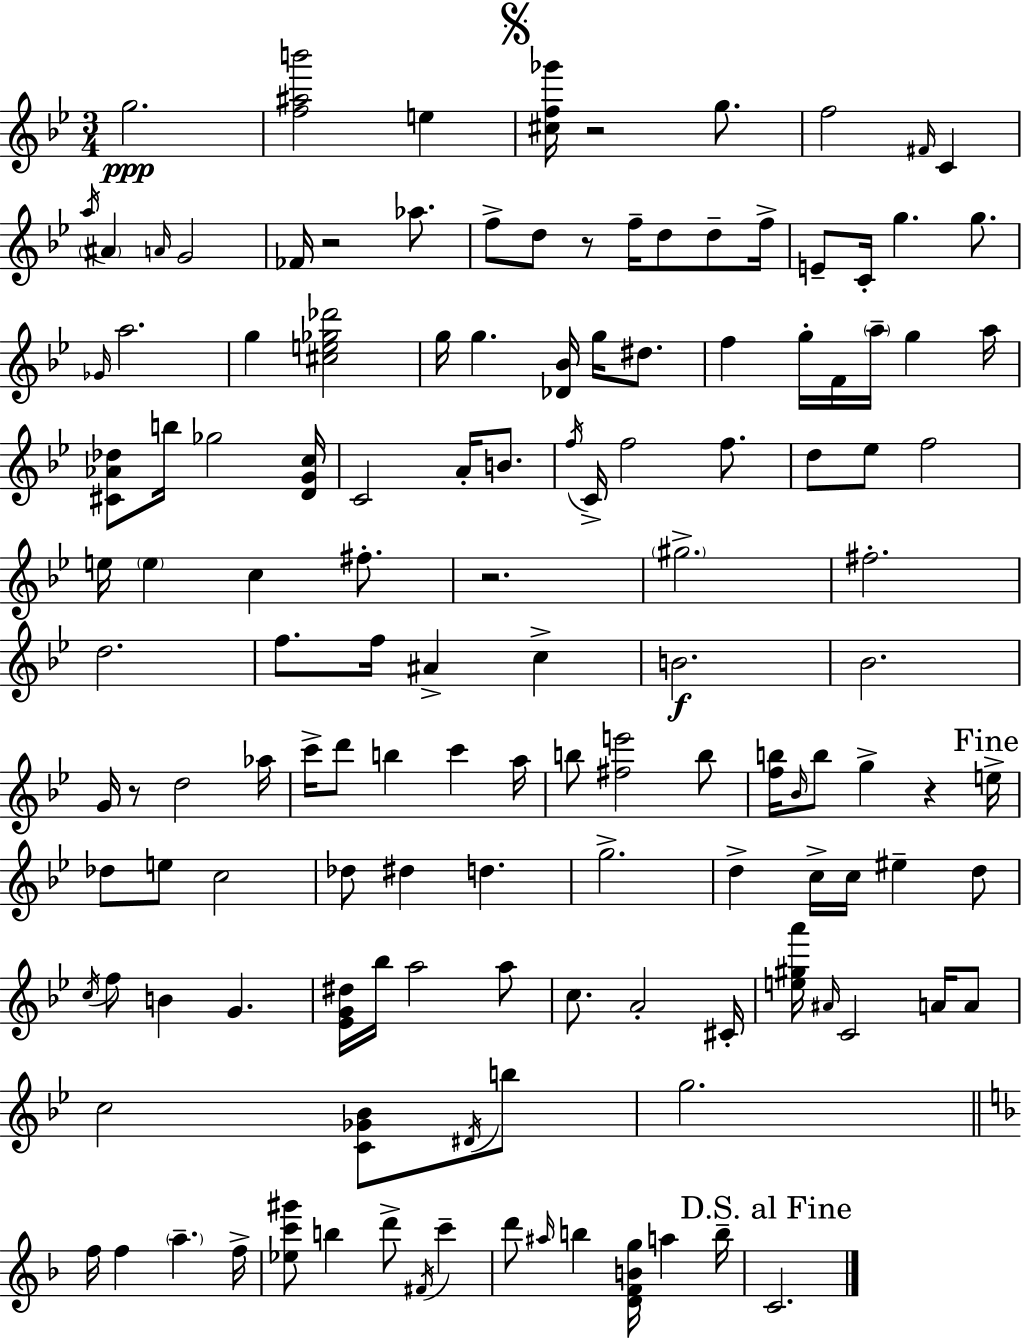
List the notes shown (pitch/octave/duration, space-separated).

G5/h. [F5,A#5,B6]/h E5/q [C#5,F5,Gb6]/s R/h G5/e. F5/h {F#4/s} C4/q {A5/s} A#4/q {A4/s} G4/h Fb4/s R/h Ab5/e. F5/e D5/e R/e F5/s D5/e D5/e F5/s E4/e C4/s G5/q. G5/e. {Gb4/s} A5/h. G5/q [C#5,E5,Gb5,Db6]/h G5/s G5/q. [Db4,Bb4]/s G5/s D#5/e. F5/q G5/s F4/s A5/s G5/q A5/s [C#4,Ab4,Db5]/e B5/s Gb5/h [D4,G4,C5]/s C4/h A4/s B4/e. {F5/s} C4/s F5/h F5/e. D5/e Eb5/e F5/h E5/s E5/q C5/q F#5/e. R/h. G#5/h. F#5/h. D5/h. F5/e. F5/s A#4/q C5/q B4/h. Bb4/h. G4/s R/e D5/h Ab5/s C6/s D6/e B5/q C6/q A5/s B5/e [F#5,E6]/h B5/e [F5,B5]/s {Bb4/s} B5/e G5/q R/q E5/s Db5/e E5/e C5/h Db5/e D#5/q D5/q. G5/h. D5/q C5/s C5/s E#5/q D5/e {C5/s} F5/e B4/q G4/q. [Eb4,G4,D#5]/s Bb5/s A5/h A5/e C5/e. A4/h C#4/s [E5,G#5,A6]/s {A#4/s} C4/h A4/s A4/e C5/h [C4,Gb4,Bb4]/e {D#4/s} B5/e G5/h. F5/s F5/q A5/q. F5/s [Eb5,C6,G#6]/e B5/q D6/e {F#4/s} C6/q D6/e {A#5/s} B5/q [D4,F4,B4,G5]/s A5/q B5/s C4/h.